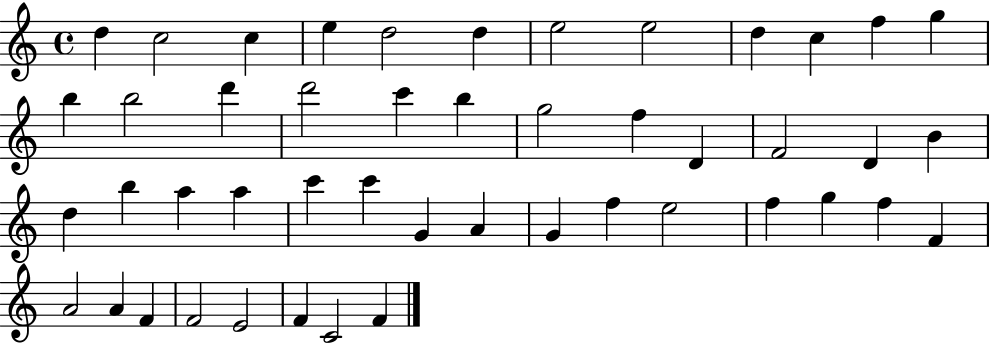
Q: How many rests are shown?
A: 0